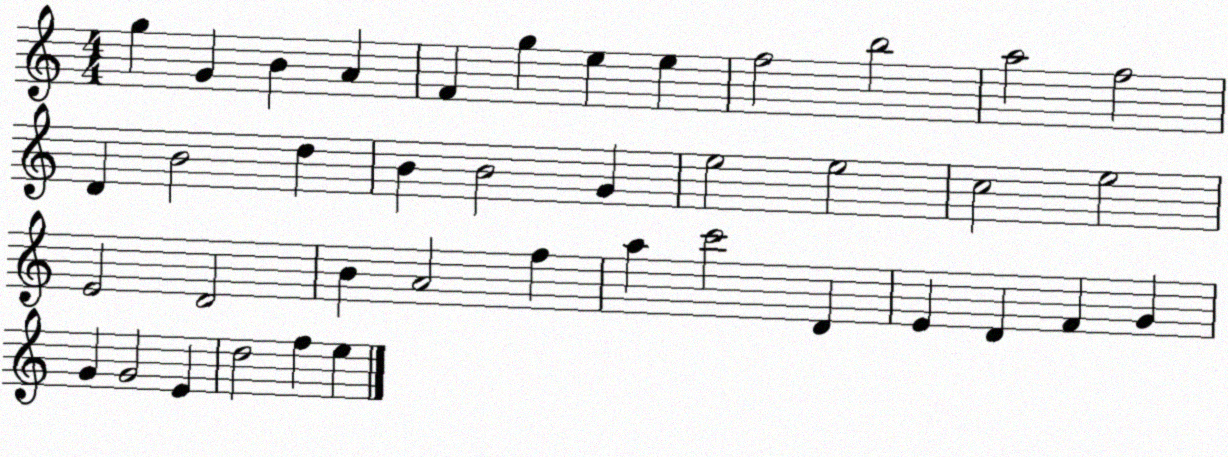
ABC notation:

X:1
T:
M:4/4
L:1/8
K:C
g2 G2 B2 A2 | F2 g2 e2 e2 | f4 b4 | a4 f4 |
D2 B4 d2 | B2 B4 G2 | e4 e4 | c4 e4 |
E4 D4 | B2 A4 f2 | a2 c'4 D2 | E2 D2 F2 G2 |
G2 G4 E2 | d4 f2 e2 |]